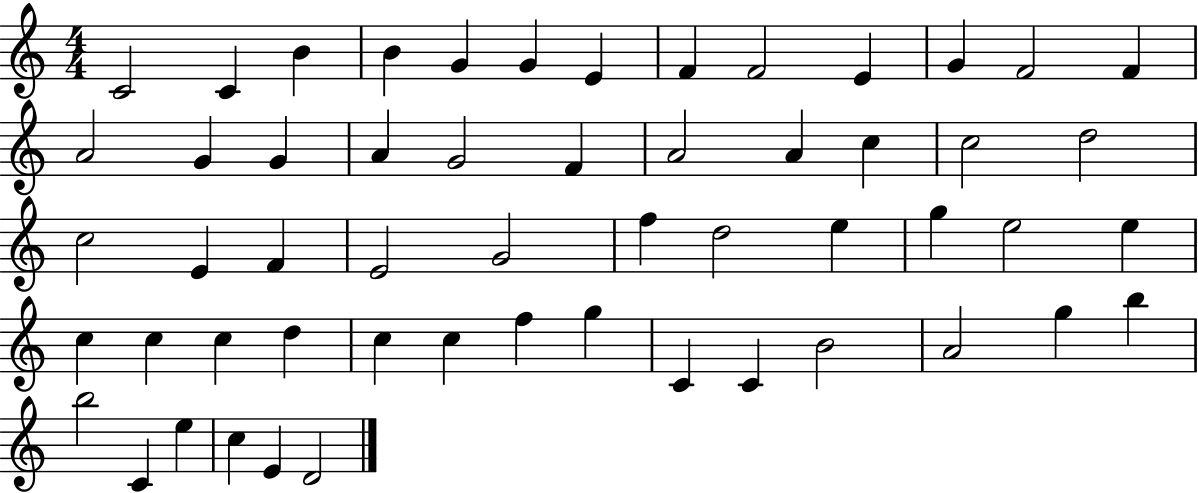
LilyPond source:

{
  \clef treble
  \numericTimeSignature
  \time 4/4
  \key c \major
  c'2 c'4 b'4 | b'4 g'4 g'4 e'4 | f'4 f'2 e'4 | g'4 f'2 f'4 | \break a'2 g'4 g'4 | a'4 g'2 f'4 | a'2 a'4 c''4 | c''2 d''2 | \break c''2 e'4 f'4 | e'2 g'2 | f''4 d''2 e''4 | g''4 e''2 e''4 | \break c''4 c''4 c''4 d''4 | c''4 c''4 f''4 g''4 | c'4 c'4 b'2 | a'2 g''4 b''4 | \break b''2 c'4 e''4 | c''4 e'4 d'2 | \bar "|."
}